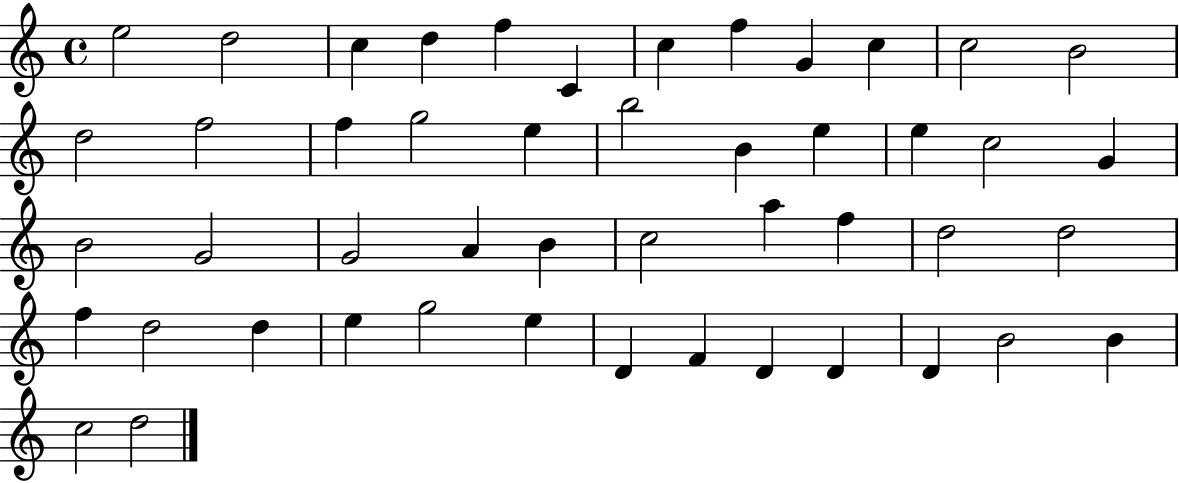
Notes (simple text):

E5/h D5/h C5/q D5/q F5/q C4/q C5/q F5/q G4/q C5/q C5/h B4/h D5/h F5/h F5/q G5/h E5/q B5/h B4/q E5/q E5/q C5/h G4/q B4/h G4/h G4/h A4/q B4/q C5/h A5/q F5/q D5/h D5/h F5/q D5/h D5/q E5/q G5/h E5/q D4/q F4/q D4/q D4/q D4/q B4/h B4/q C5/h D5/h